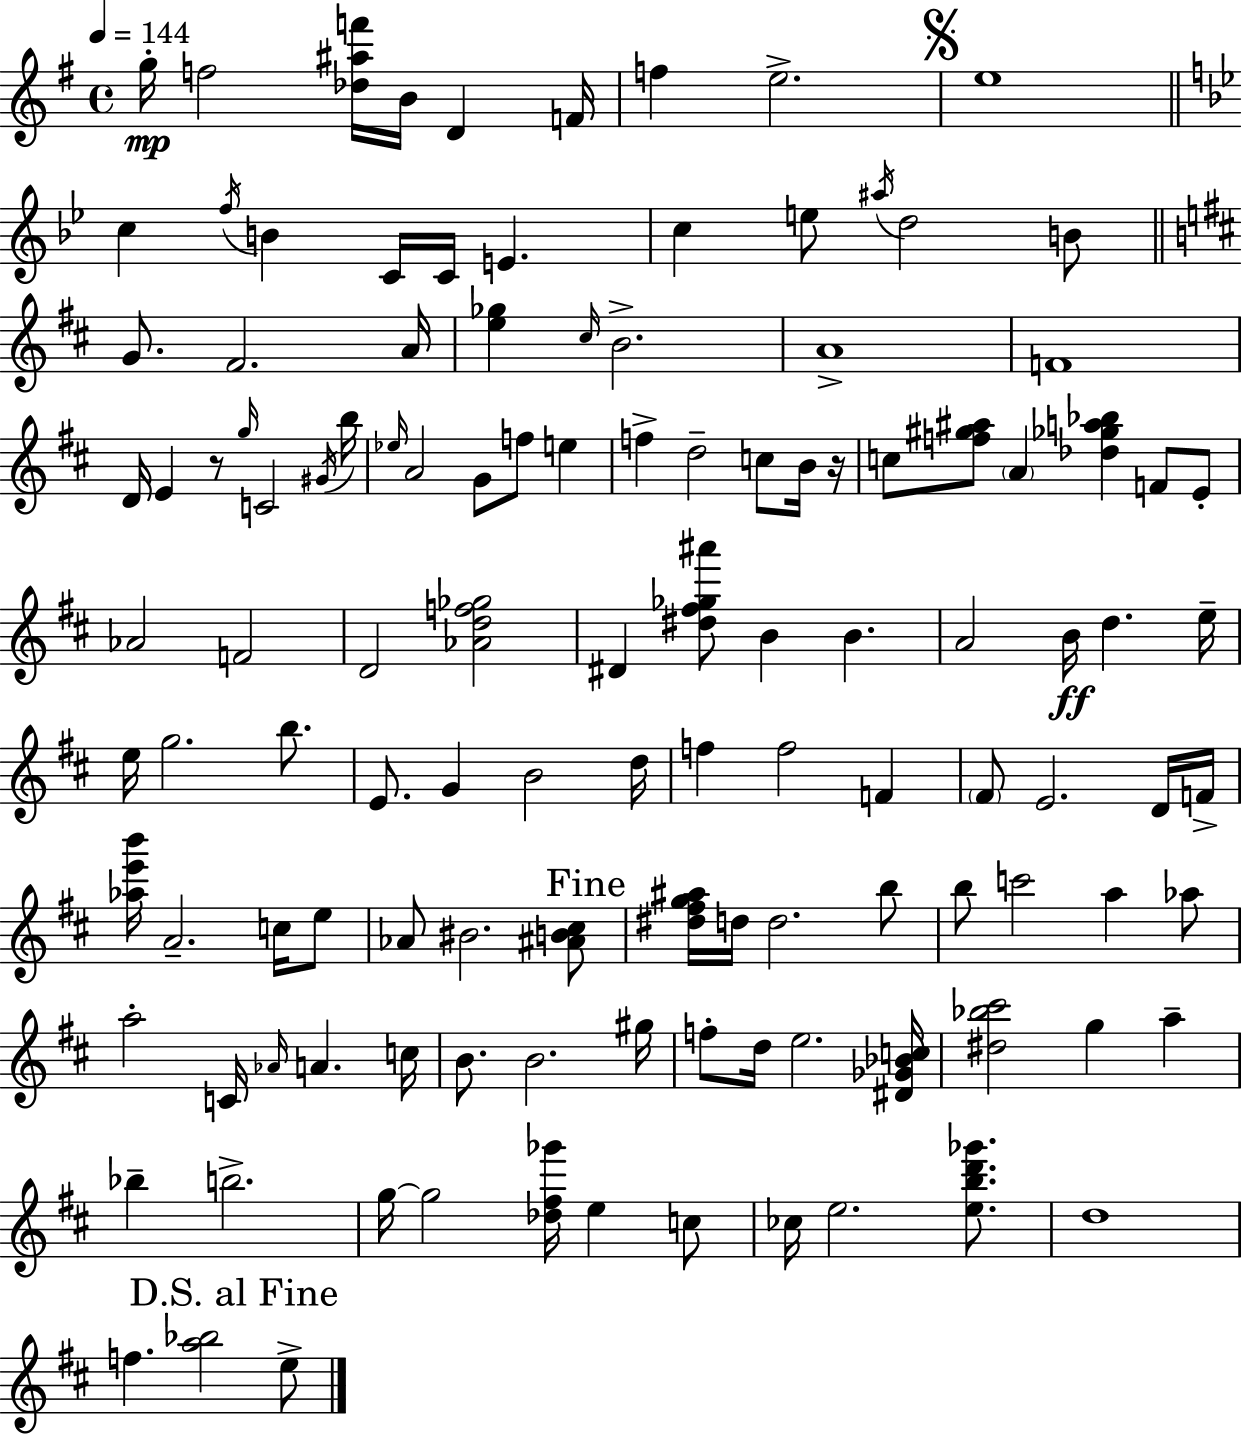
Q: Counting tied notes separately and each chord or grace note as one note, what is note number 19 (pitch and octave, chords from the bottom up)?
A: D5